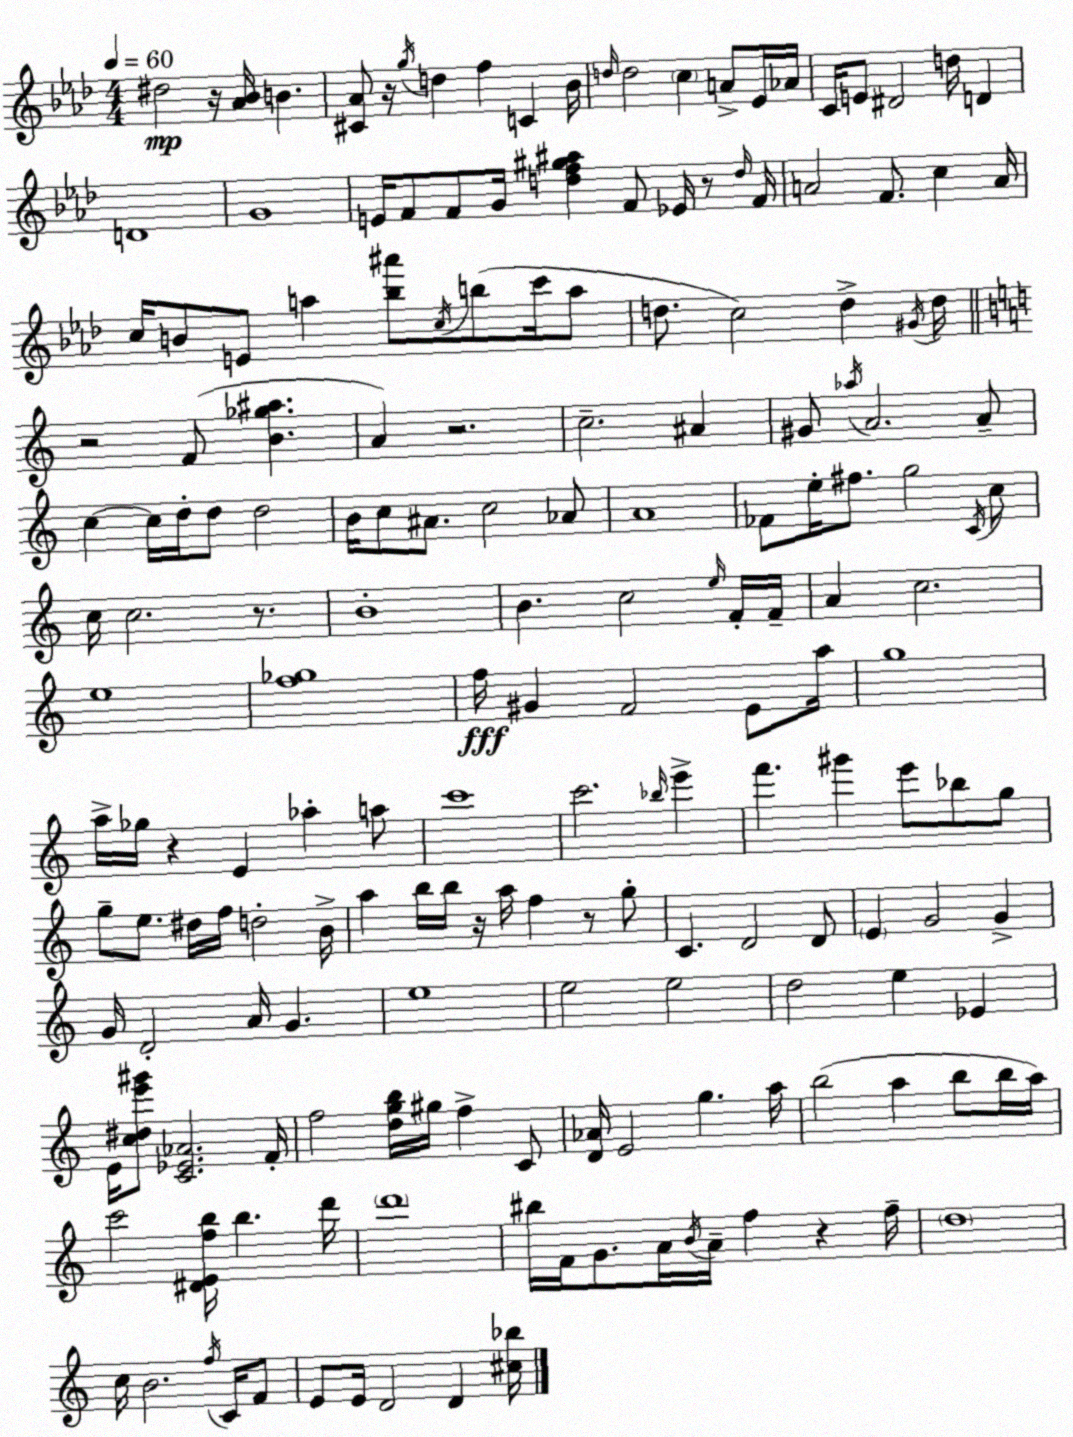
X:1
T:
M:4/4
L:1/8
Q:1/4=60
K:Fm
!mp!^d4 z/2 [AB]/2 =B3 | [^CA] z/2 {/g/2} =d2 f2 =C2 B/2 | {=d/2} =d4 c2 !accent!=A E/2 _A/2 | C/2 =E ^D4 =d/2 =D2 |
=D8 | G8 | =E/2 F F G/2 [=df^g^a]2 F _E/2 z {=d/2} F/2 | =A4 F3/2 c2 =A/2 |
c/2 =B =E =a2 [_b^a'] {/c/2} (=b c'/2 =a | =d3/2 c4) !accent!=d2 {/^G/2} =d/2 ||
K:C
z4 (F [B_g^a]3 | A2) z6 | !tenuto!c6 ^A2 | ^G {/_a/2} =A6 !tenuto!=A |
c2- c/2 .d/2 d d4 | B/2 c ^A3/2 c4 _A | A8 | _F .e/2 ^f3/2 g4 {/C/2} c |
c/2 c6 z3/2 | .B8 | B3 c4 {e/2} .F/2 !tenuto!F/2 | A2 c6 |
e8 | [f_g]8 | !fff!f/2 ^G2 F4 E a/2 | g8 |
!accent!a/2 _g/2 z2 E2 ._a2 =a | c'8 | c'6 {_b/2} !accent!e'2 | f'3 ^g'2 e' _b =g |
!tenuto!g e3/2 ^d/2 f/2 .=d4 !accent!B/2 | a2 b/2 b/2 z/2 a/2 f2 z .g | C3 D4 D | E2 G4 !accent!G2 |
G/2 .D4 A/2 G3 | e8 | e4 e4 | d4 e2 _E2 |
E/2 [c^de'^g'] [C_E_A]6 .F/2 | f4 [dgb]/2 ^g/2 !accent!f2 C | [D_A]/2 E4 g3 =a/2 | (b4 a2 b b/2 a/2) |
c'4 [^DEfb]/2 b3 =d'/2 | d'8 | ^b/2 F/2 G3/2 A/2 {/=B/2} !tenuto!A/2 f2 z2 !tenuto!f/2 | d8 |
c/2 B6 {/f/2} C/2 F | E E/2 D4 D2 [^c_b]/2 |]